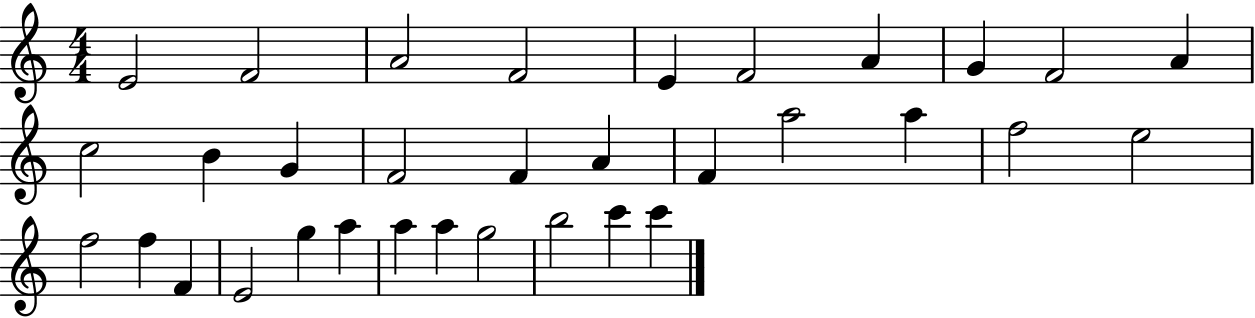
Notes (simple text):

E4/h F4/h A4/h F4/h E4/q F4/h A4/q G4/q F4/h A4/q C5/h B4/q G4/q F4/h F4/q A4/q F4/q A5/h A5/q F5/h E5/h F5/h F5/q F4/q E4/h G5/q A5/q A5/q A5/q G5/h B5/h C6/q C6/q